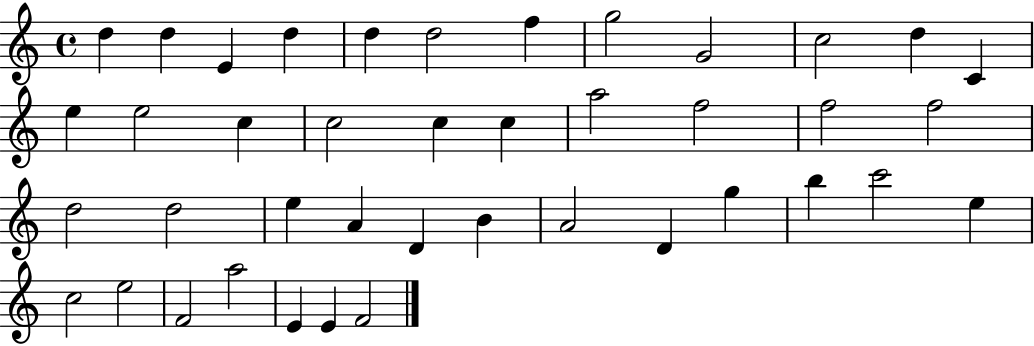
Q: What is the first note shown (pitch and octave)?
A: D5